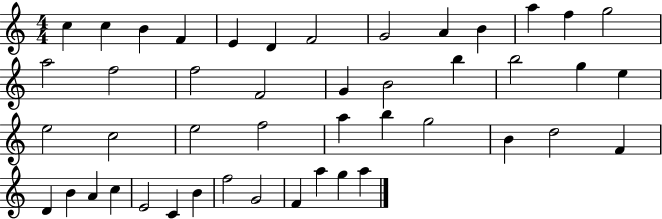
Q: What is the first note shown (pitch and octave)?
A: C5